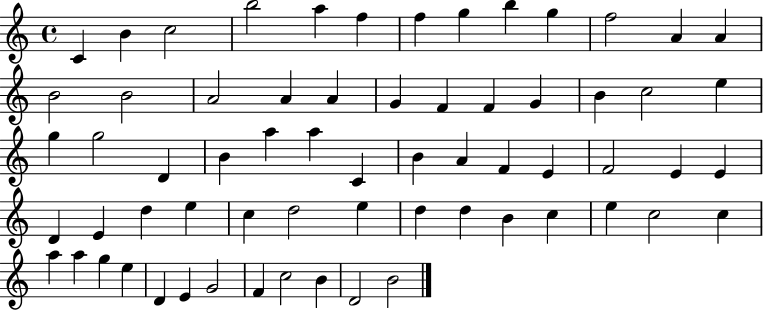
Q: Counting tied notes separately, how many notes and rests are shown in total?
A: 65